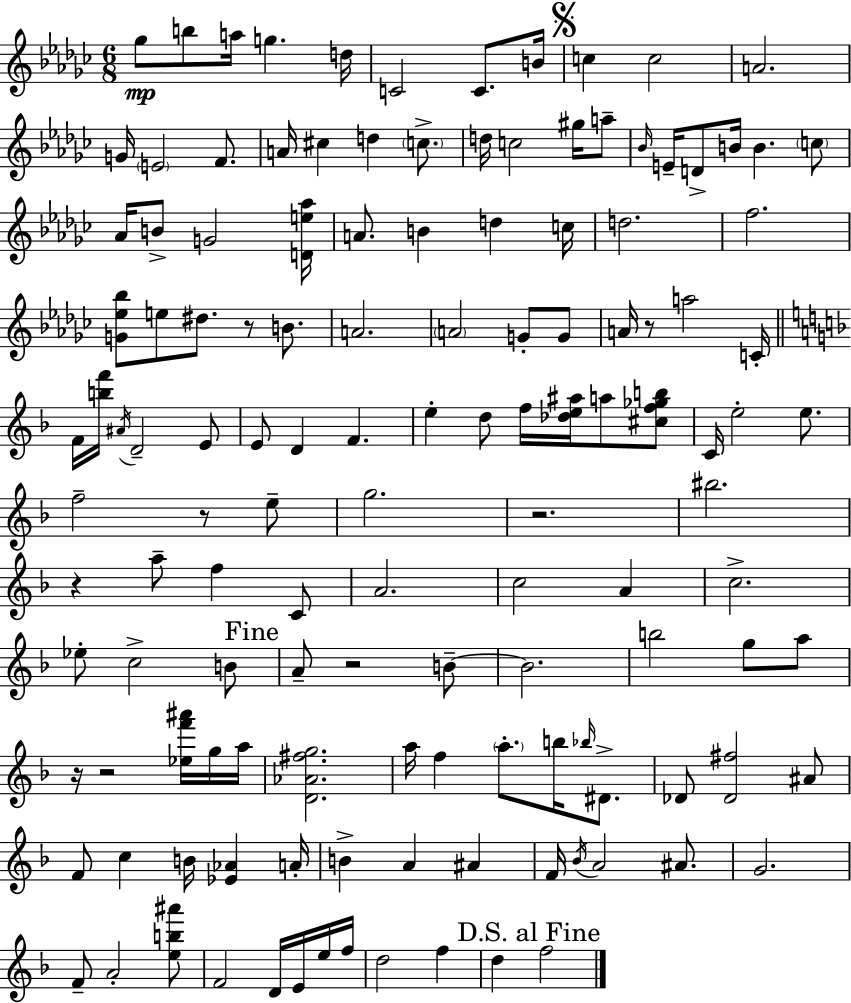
X:1
T:
M:6/8
L:1/8
K:Ebm
!mp!g =b =a/2 =g3 =d/2 | =C4 =C3/2 =B/2 !segno!| =c2 =c4 | =A6 |
=G/2 =E4 F3/2 | =A/2 ^c2 =d2 !accent!=c3/2 | =d/2 =c4 ^g/2 !tenuto!=a | {B/2} !tenuto!=E/2 !accent!=D =B/2 =B3 =c |
A/2 !accent!=B =G4 [=D=ea]/2 | =A3/2 =B2 =d2 =c/2 | =d6 | f6 |
[=Geb] =e ^d3/2 z =B3/2 | =A6 | =A4 .=G =G | =A/2 z =a4 .=C/2 ||
K:F
F/2 [=bf']/2 {/^A/2} !tenuto!D4 E | E D2 F3 | .e2 d f/2 [_de^a]/2 =a [^cf_g=b] | C/2 .e4 e3/2 |
!tenuto!f4 z !tenuto!e | g6 | z6 | ^b6 |
z2 !tenuto!a f2 C | A6 | c4 A2 | !accent!c6 |
._e !accent!c4 =B "^Fine"| !tenuto!A z4 !tenuto!=B- | =B6 | =b4 g a |
z/2 z4 [_ef'^a']/2 g/2 =a/2 | [D_A^fg]6 | a/2 f2 .a3/2 =b/2 {_b/2} !accent!^D3/2 | _D [_D^f]4 ^A |
F c2 =B/2 [_E_A]2 .=A/2 | !accent!=B2 A2 ^A2 | F/2 {/B/2} A4 ^A3/2 | G6 |
!tenuto!F .A4 [e=b^a'] | F4 D/2 E/2 e/2 f/2 | d4 f2 | d2 f4 "^D.S. al Fine"|]